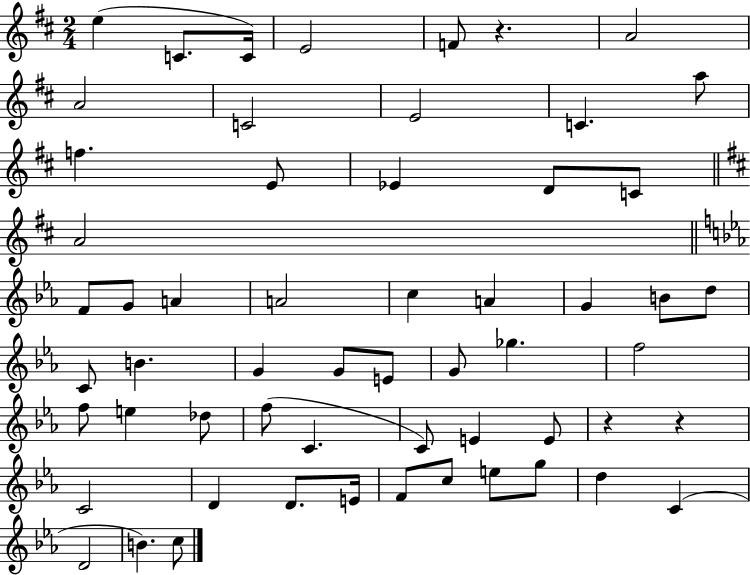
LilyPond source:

{
  \clef treble
  \numericTimeSignature
  \time 2/4
  \key d \major
  e''4( c'8. c'16) | e'2 | f'8 r4. | a'2 | \break a'2 | c'2 | e'2 | c'4. a''8 | \break f''4. e'8 | ees'4 d'8 c'8 | \bar "||" \break \key d \major a'2 | \bar "||" \break \key c \minor f'8 g'8 a'4 | a'2 | c''4 a'4 | g'4 b'8 d''8 | \break c'8 b'4. | g'4 g'8 e'8 | g'8 ges''4. | f''2 | \break f''8 e''4 des''8 | f''8( c'4. | c'8) e'4 e'8 | r4 r4 | \break c'2 | d'4 d'8. e'16 | f'8 c''8 e''8 g''8 | d''4 c'4( | \break d'2 | b'4.) c''8 | \bar "|."
}